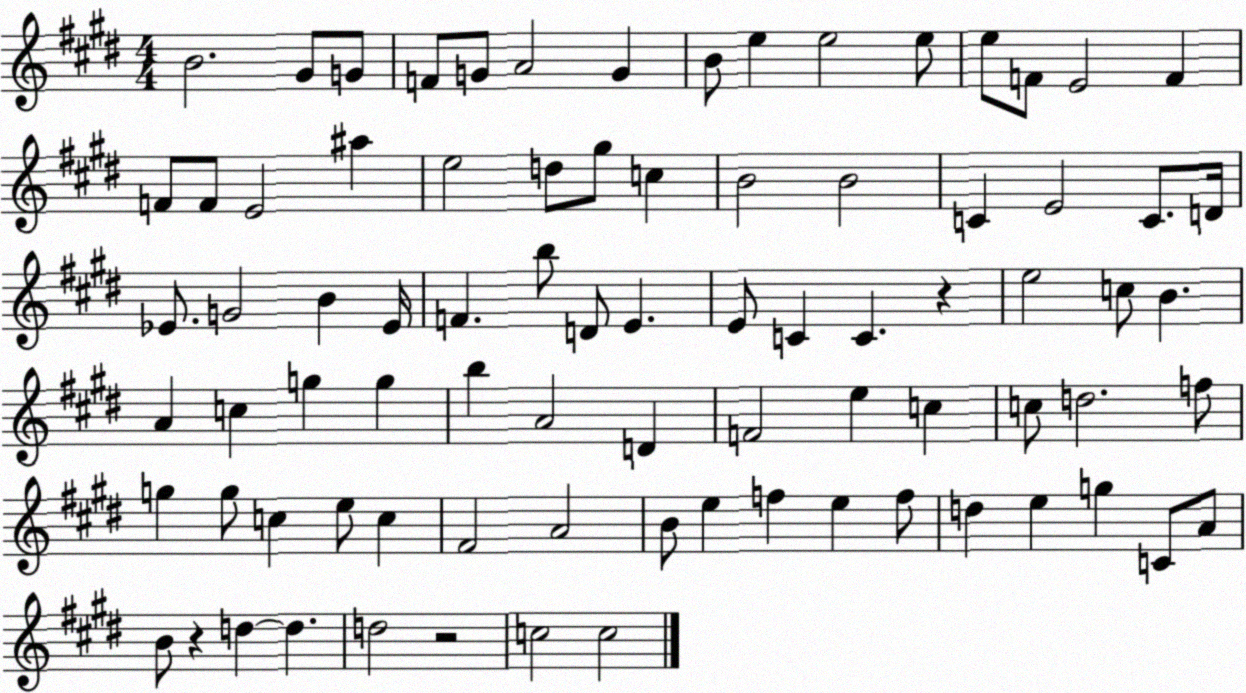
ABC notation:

X:1
T:
M:4/4
L:1/8
K:E
B6 G =G | =F =G A4 =G2 | B e2 e4 e | e =F E4 =F2 |
=F =F E4 ^a2 | e4 =d g =c2 | B4 B4 | =C2 E4 =C3/2 =D/2 |
_E3/2 =G4 B2 _E/2 | =F3 b =D E3 | E =C2 =C3 z2 | e4 =c B3 |
A2 =c2 =g2 =g2 | b2 A4 =D2 | =F4 e2 =c2 | =c =d6 =f |
=g2 =g =c2 e =c2 | F4 A4 | B e2 =f2 e2 =f | =d2 e2 =g2 =C A |
B z2 =d2- =d3 | =d4 z4 | =c4 =c4 |]